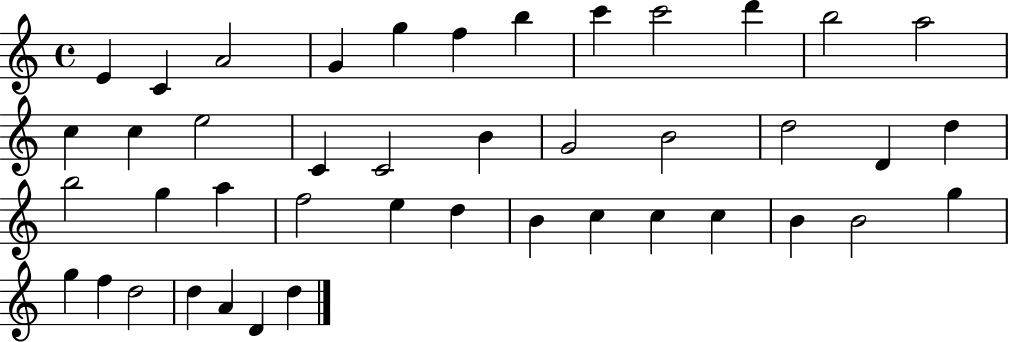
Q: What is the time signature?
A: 4/4